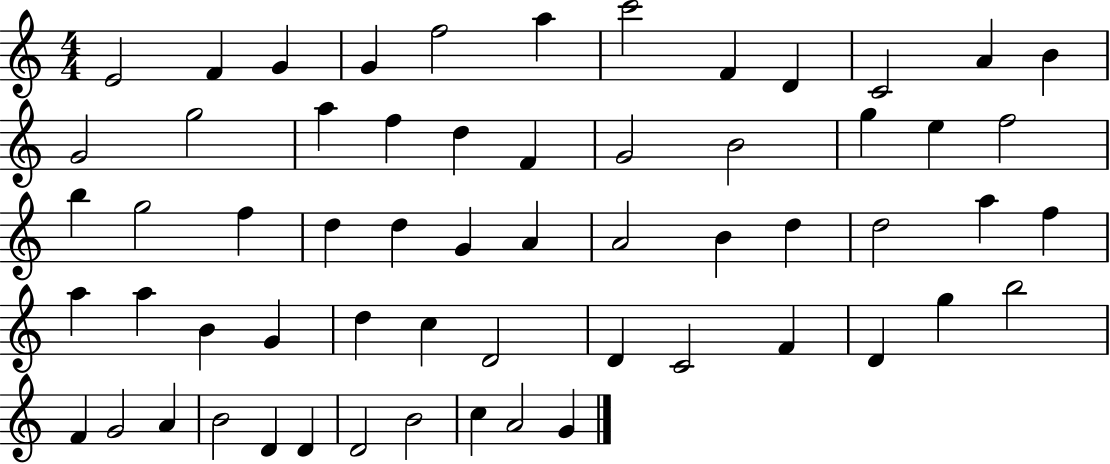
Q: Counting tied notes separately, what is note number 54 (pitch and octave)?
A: D4